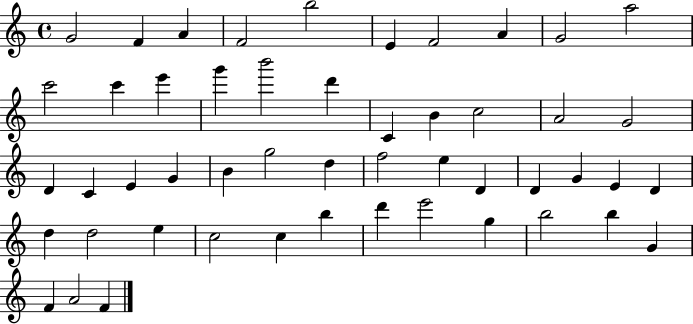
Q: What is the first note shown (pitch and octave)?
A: G4